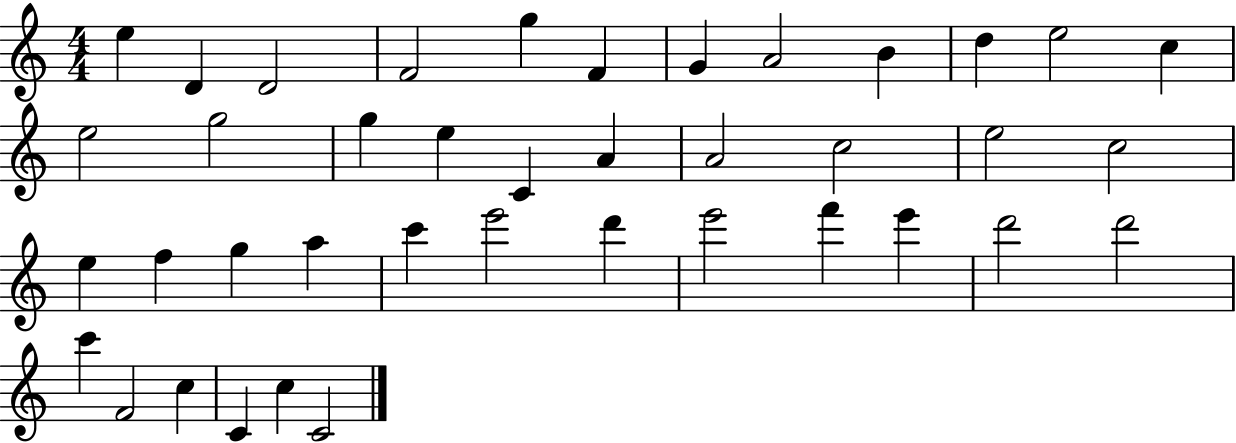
E5/q D4/q D4/h F4/h G5/q F4/q G4/q A4/h B4/q D5/q E5/h C5/q E5/h G5/h G5/q E5/q C4/q A4/q A4/h C5/h E5/h C5/h E5/q F5/q G5/q A5/q C6/q E6/h D6/q E6/h F6/q E6/q D6/h D6/h C6/q F4/h C5/q C4/q C5/q C4/h